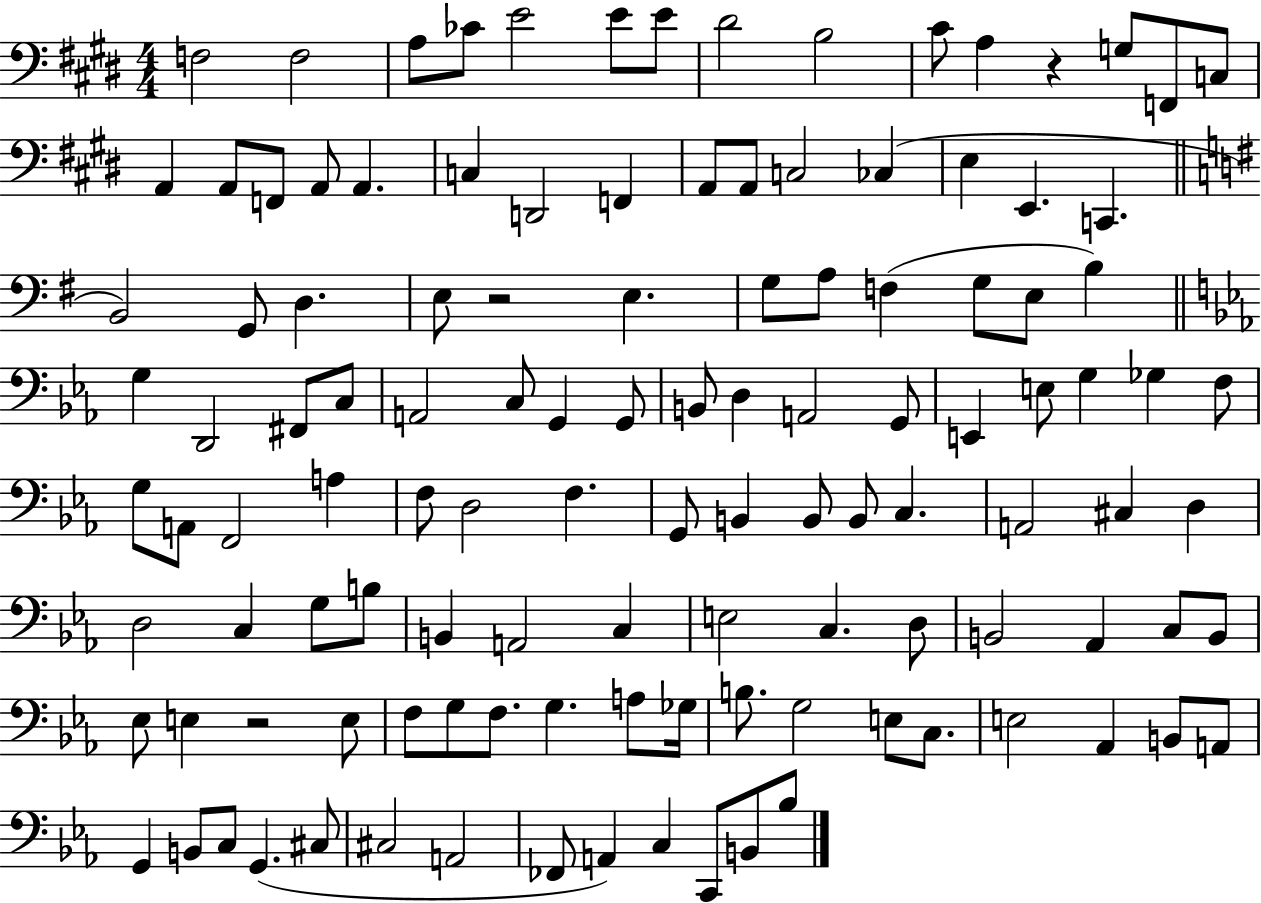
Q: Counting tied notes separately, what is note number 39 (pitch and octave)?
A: E3